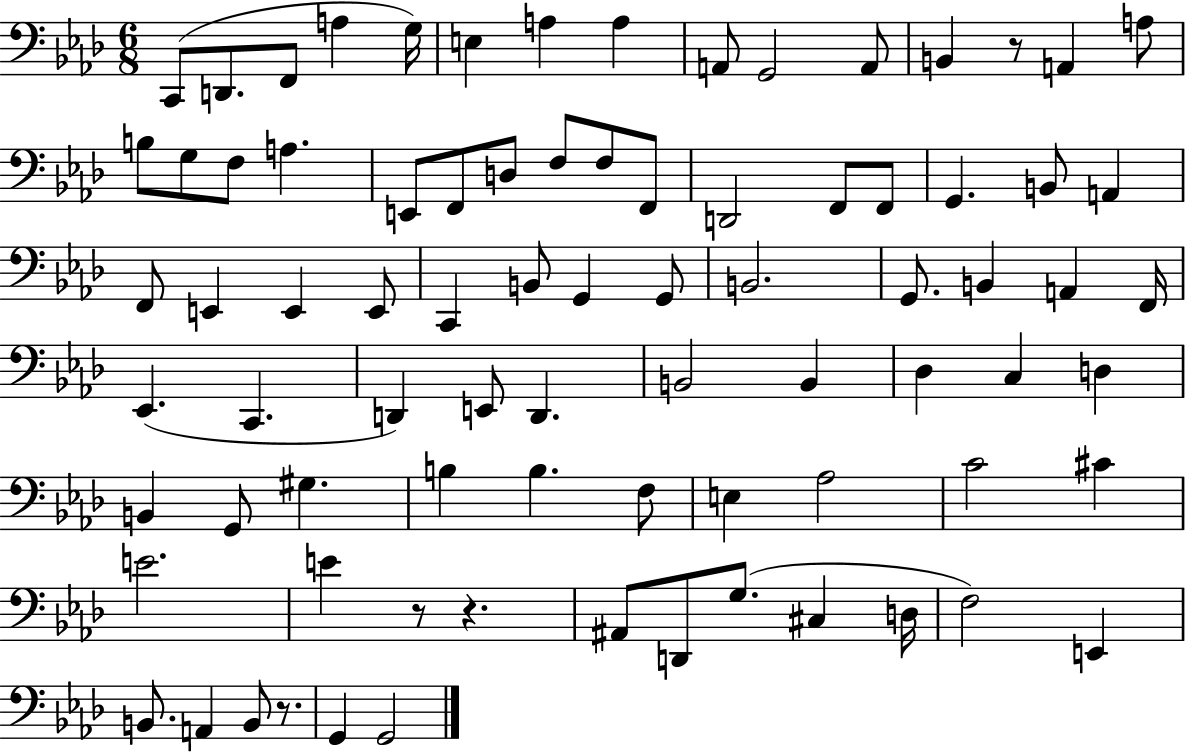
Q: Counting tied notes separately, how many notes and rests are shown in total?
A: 81